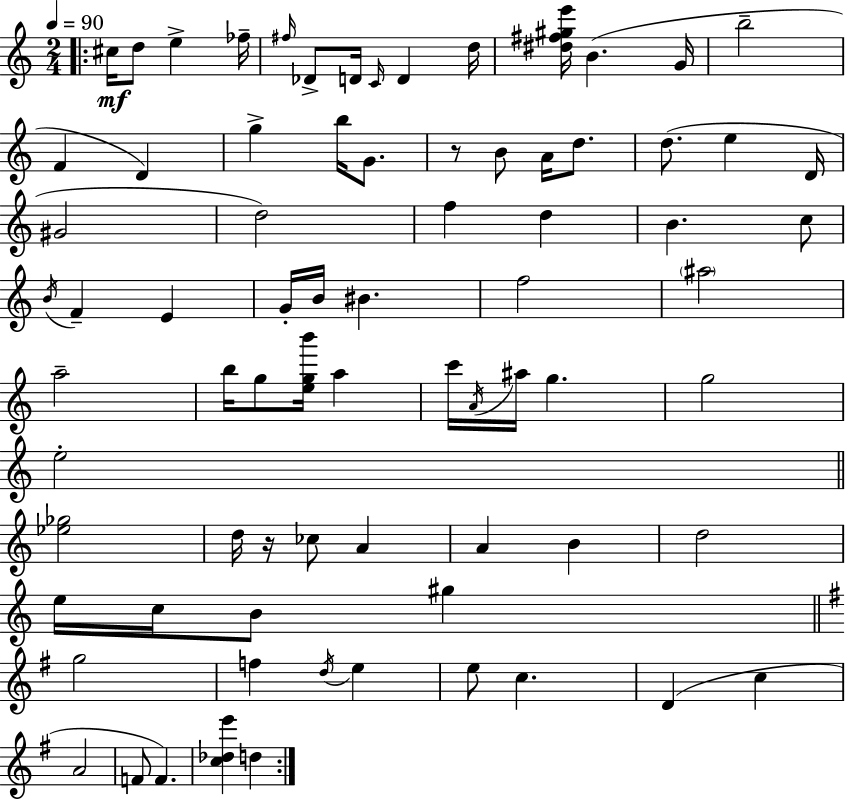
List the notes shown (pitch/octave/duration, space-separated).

C#5/s D5/e E5/q Fb5/s {F#5/s} Db4/e D4/s {C4/s} D4/q D5/s [D#5,F#5,G#5,E6]/s B4/q. G4/s B5/h F4/q D4/q G5/q B5/s G4/e. R/e B4/e A4/s D5/e. D5/e. E5/q D4/s G#4/h D5/h F5/q D5/q B4/q. C5/e {B4/s} F4/q E4/q G4/s B4/s B#4/q. F5/h A#5/h A5/h B5/s G5/e [E5,G5,B6]/s A5/q C6/s {A4/s} A#5/s G5/q. G5/h E5/h [Eb5,Gb5]/h D5/s R/s Cb5/e A4/q A4/q B4/q D5/h E5/s C5/s B4/e G#5/q G5/h F5/q {D5/s} E5/q E5/e C5/q. D4/q C5/q A4/h F4/e F4/q. [C5,Db5,E6]/q D5/q